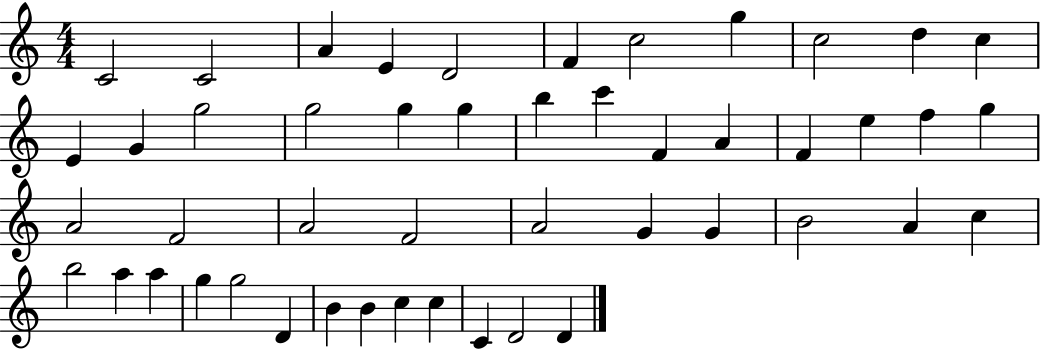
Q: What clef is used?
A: treble